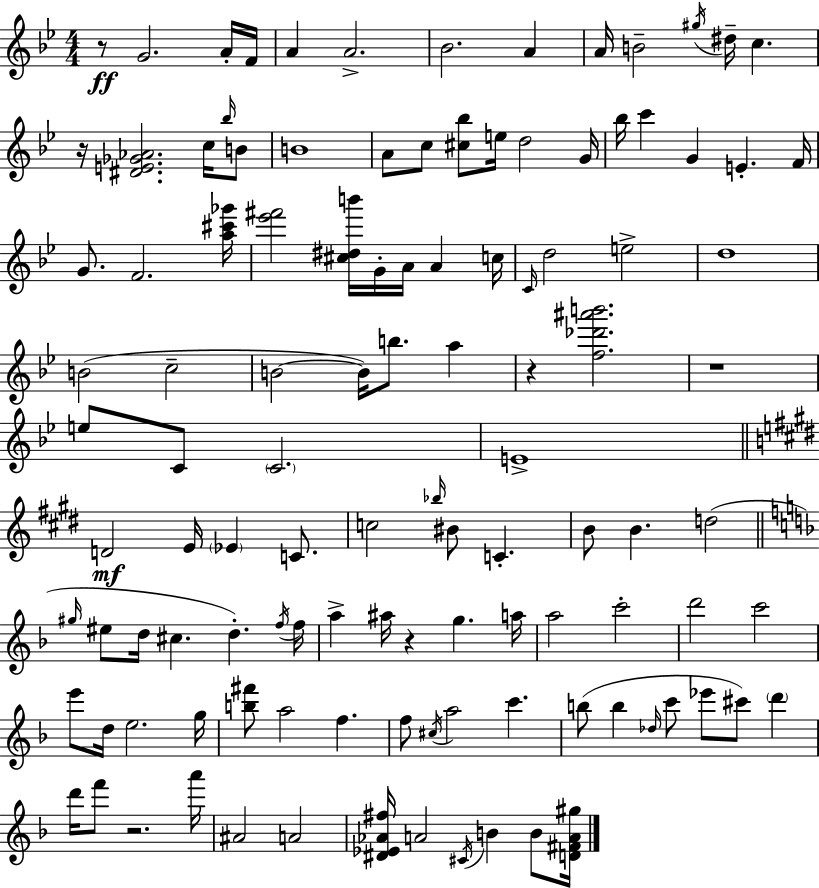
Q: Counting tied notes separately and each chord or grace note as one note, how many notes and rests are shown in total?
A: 113